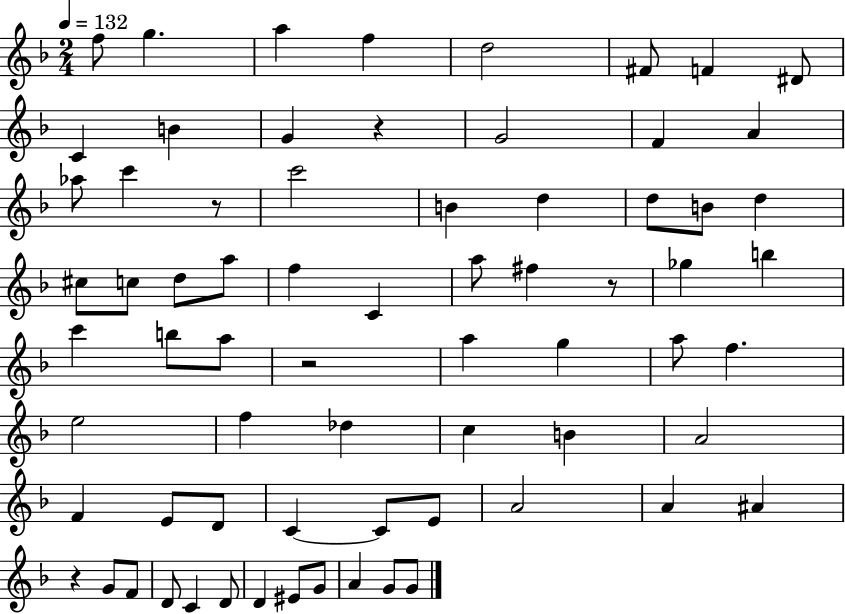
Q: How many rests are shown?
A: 5